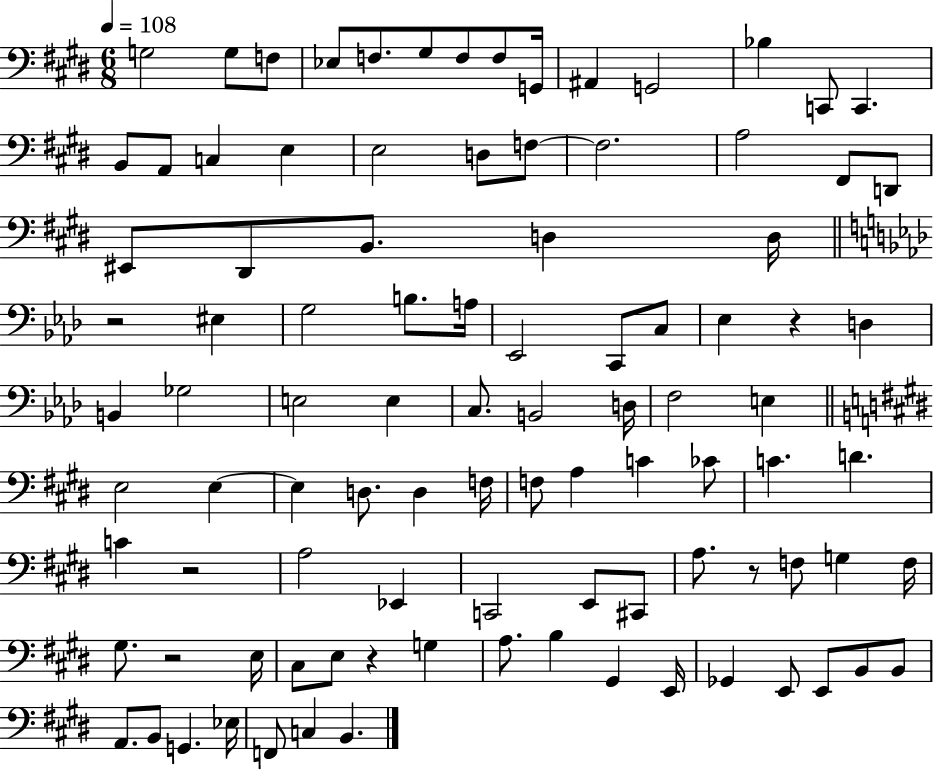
{
  \clef bass
  \numericTimeSignature
  \time 6/8
  \key e \major
  \tempo 4 = 108
  g2 g8 f8 | ees8 f8. gis8 f8 f8 g,16 | ais,4 g,2 | bes4 c,8 c,4. | \break b,8 a,8 c4 e4 | e2 d8 f8~ | f2. | a2 fis,8 d,8 | \break eis,8 dis,8 b,8. d4 d16 | \bar "||" \break \key aes \major r2 eis4 | g2 b8. a16 | ees,2 c,8 c8 | ees4 r4 d4 | \break b,4 ges2 | e2 e4 | c8. b,2 d16 | f2 e4 | \break \bar "||" \break \key e \major e2 e4~ | e4 d8. d4 f16 | f8 a4 c'4 ces'8 | c'4. d'4. | \break c'4 r2 | a2 ees,4 | c,2 e,8 cis,8 | a8. r8 f8 g4 f16 | \break gis8. r2 e16 | cis8 e8 r4 g4 | a8. b4 gis,4 e,16 | ges,4 e,8 e,8 b,8 b,8 | \break a,8. b,8 g,4. ees16 | f,8 c4 b,4. | \bar "|."
}